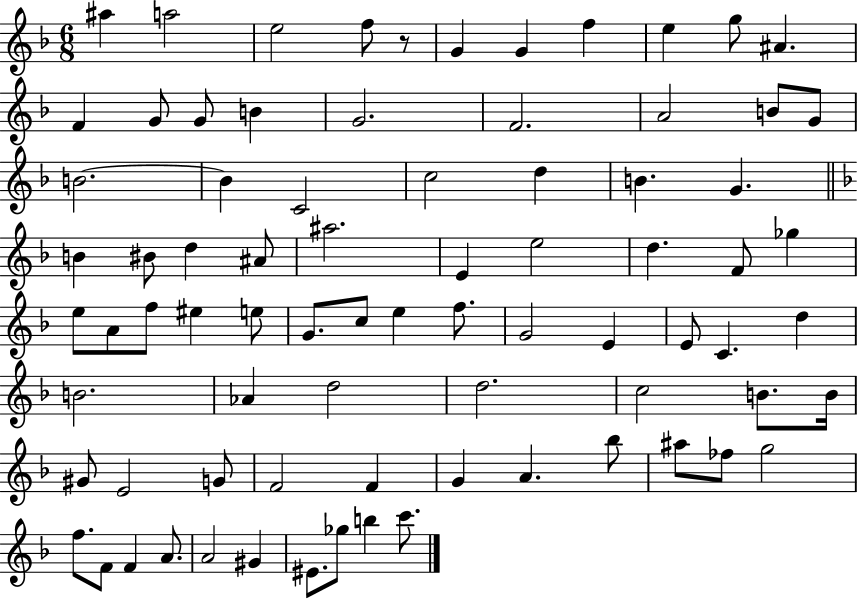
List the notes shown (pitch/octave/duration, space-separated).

A#5/q A5/h E5/h F5/e R/e G4/q G4/q F5/q E5/q G5/e A#4/q. F4/q G4/e G4/e B4/q G4/h. F4/h. A4/h B4/e G4/e B4/h. B4/q C4/h C5/h D5/q B4/q. G4/q. B4/q B#4/e D5/q A#4/e A#5/h. E4/q E5/h D5/q. F4/e Gb5/q E5/e A4/e F5/e E#5/q E5/e G4/e. C5/e E5/q F5/e. G4/h E4/q E4/e C4/q. D5/q B4/h. Ab4/q D5/h D5/h. C5/h B4/e. B4/s G#4/e E4/h G4/e F4/h F4/q G4/q A4/q. Bb5/e A#5/e Fb5/e G5/h F5/e. F4/e F4/q A4/e. A4/h G#4/q E#4/e. Gb5/e B5/q C6/e.